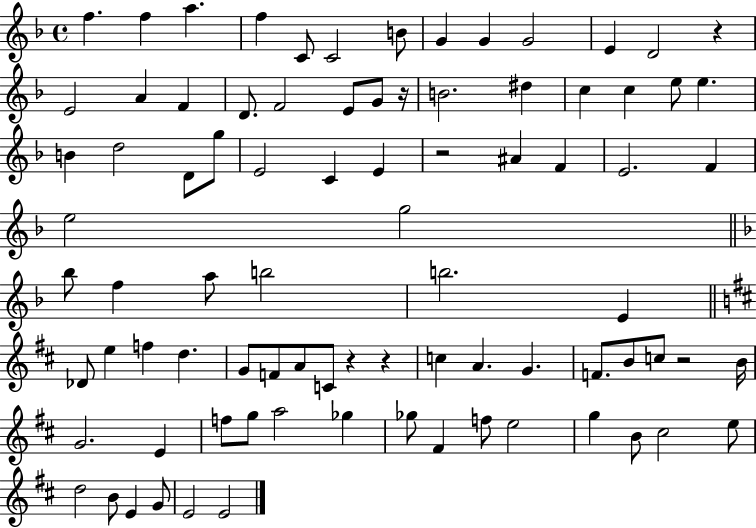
{
  \clef treble
  \time 4/4
  \defaultTimeSignature
  \key f \major
  f''4. f''4 a''4. | f''4 c'8 c'2 b'8 | g'4 g'4 g'2 | e'4 d'2 r4 | \break e'2 a'4 f'4 | d'8. f'2 e'8 g'8 r16 | b'2. dis''4 | c''4 c''4 e''8 e''4. | \break b'4 d''2 d'8 g''8 | e'2 c'4 e'4 | r2 ais'4 f'4 | e'2. f'4 | \break e''2 g''2 | \bar "||" \break \key f \major bes''8 f''4 a''8 b''2 | b''2. e'4 | \bar "||" \break \key d \major des'8 e''4 f''4 d''4. | g'8 f'8 a'8 c'8 r4 r4 | c''4 a'4. g'4. | f'8. b'8 c''8 r2 b'16 | \break g'2. e'4 | f''8 g''8 a''2 ges''4 | ges''8 fis'4 f''8 e''2 | g''4 b'8 cis''2 e''8 | \break d''2 b'8 e'4 g'8 | e'2 e'2 | \bar "|."
}